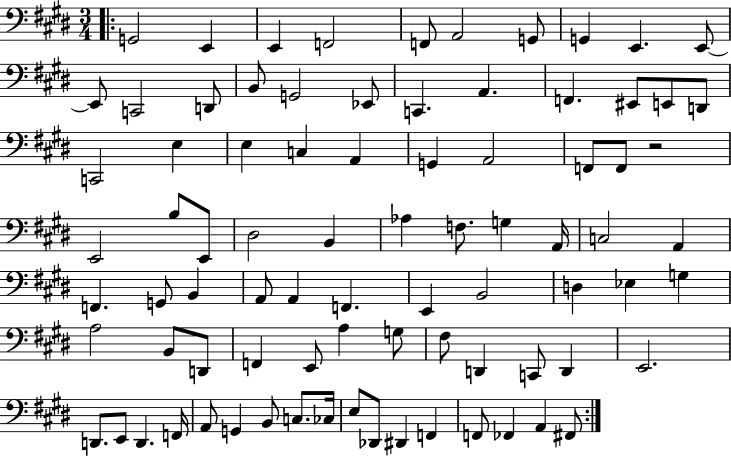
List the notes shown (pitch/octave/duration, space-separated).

G2/h E2/q E2/q F2/h F2/e A2/h G2/e G2/q E2/q. E2/e E2/e C2/h D2/e B2/e G2/h Eb2/e C2/q. A2/q. F2/q. E#2/e E2/e D2/e C2/h E3/q E3/q C3/q A2/q G2/q A2/h F2/e F2/e R/h E2/h B3/e E2/e D#3/h B2/q Ab3/q F3/e. G3/q A2/s C3/h A2/q F2/q. G2/e B2/q A2/e A2/q F2/q. E2/q B2/h D3/q Eb3/q G3/q A3/h B2/e D2/e F2/q E2/e A3/q G3/e F#3/e D2/q C2/e D2/q E2/h. D2/e. E2/e D2/q. F2/s A2/e G2/q B2/e C3/e. Cb3/s E3/e Db2/e D#2/q F2/q F2/e Fb2/q A2/q F#2/e